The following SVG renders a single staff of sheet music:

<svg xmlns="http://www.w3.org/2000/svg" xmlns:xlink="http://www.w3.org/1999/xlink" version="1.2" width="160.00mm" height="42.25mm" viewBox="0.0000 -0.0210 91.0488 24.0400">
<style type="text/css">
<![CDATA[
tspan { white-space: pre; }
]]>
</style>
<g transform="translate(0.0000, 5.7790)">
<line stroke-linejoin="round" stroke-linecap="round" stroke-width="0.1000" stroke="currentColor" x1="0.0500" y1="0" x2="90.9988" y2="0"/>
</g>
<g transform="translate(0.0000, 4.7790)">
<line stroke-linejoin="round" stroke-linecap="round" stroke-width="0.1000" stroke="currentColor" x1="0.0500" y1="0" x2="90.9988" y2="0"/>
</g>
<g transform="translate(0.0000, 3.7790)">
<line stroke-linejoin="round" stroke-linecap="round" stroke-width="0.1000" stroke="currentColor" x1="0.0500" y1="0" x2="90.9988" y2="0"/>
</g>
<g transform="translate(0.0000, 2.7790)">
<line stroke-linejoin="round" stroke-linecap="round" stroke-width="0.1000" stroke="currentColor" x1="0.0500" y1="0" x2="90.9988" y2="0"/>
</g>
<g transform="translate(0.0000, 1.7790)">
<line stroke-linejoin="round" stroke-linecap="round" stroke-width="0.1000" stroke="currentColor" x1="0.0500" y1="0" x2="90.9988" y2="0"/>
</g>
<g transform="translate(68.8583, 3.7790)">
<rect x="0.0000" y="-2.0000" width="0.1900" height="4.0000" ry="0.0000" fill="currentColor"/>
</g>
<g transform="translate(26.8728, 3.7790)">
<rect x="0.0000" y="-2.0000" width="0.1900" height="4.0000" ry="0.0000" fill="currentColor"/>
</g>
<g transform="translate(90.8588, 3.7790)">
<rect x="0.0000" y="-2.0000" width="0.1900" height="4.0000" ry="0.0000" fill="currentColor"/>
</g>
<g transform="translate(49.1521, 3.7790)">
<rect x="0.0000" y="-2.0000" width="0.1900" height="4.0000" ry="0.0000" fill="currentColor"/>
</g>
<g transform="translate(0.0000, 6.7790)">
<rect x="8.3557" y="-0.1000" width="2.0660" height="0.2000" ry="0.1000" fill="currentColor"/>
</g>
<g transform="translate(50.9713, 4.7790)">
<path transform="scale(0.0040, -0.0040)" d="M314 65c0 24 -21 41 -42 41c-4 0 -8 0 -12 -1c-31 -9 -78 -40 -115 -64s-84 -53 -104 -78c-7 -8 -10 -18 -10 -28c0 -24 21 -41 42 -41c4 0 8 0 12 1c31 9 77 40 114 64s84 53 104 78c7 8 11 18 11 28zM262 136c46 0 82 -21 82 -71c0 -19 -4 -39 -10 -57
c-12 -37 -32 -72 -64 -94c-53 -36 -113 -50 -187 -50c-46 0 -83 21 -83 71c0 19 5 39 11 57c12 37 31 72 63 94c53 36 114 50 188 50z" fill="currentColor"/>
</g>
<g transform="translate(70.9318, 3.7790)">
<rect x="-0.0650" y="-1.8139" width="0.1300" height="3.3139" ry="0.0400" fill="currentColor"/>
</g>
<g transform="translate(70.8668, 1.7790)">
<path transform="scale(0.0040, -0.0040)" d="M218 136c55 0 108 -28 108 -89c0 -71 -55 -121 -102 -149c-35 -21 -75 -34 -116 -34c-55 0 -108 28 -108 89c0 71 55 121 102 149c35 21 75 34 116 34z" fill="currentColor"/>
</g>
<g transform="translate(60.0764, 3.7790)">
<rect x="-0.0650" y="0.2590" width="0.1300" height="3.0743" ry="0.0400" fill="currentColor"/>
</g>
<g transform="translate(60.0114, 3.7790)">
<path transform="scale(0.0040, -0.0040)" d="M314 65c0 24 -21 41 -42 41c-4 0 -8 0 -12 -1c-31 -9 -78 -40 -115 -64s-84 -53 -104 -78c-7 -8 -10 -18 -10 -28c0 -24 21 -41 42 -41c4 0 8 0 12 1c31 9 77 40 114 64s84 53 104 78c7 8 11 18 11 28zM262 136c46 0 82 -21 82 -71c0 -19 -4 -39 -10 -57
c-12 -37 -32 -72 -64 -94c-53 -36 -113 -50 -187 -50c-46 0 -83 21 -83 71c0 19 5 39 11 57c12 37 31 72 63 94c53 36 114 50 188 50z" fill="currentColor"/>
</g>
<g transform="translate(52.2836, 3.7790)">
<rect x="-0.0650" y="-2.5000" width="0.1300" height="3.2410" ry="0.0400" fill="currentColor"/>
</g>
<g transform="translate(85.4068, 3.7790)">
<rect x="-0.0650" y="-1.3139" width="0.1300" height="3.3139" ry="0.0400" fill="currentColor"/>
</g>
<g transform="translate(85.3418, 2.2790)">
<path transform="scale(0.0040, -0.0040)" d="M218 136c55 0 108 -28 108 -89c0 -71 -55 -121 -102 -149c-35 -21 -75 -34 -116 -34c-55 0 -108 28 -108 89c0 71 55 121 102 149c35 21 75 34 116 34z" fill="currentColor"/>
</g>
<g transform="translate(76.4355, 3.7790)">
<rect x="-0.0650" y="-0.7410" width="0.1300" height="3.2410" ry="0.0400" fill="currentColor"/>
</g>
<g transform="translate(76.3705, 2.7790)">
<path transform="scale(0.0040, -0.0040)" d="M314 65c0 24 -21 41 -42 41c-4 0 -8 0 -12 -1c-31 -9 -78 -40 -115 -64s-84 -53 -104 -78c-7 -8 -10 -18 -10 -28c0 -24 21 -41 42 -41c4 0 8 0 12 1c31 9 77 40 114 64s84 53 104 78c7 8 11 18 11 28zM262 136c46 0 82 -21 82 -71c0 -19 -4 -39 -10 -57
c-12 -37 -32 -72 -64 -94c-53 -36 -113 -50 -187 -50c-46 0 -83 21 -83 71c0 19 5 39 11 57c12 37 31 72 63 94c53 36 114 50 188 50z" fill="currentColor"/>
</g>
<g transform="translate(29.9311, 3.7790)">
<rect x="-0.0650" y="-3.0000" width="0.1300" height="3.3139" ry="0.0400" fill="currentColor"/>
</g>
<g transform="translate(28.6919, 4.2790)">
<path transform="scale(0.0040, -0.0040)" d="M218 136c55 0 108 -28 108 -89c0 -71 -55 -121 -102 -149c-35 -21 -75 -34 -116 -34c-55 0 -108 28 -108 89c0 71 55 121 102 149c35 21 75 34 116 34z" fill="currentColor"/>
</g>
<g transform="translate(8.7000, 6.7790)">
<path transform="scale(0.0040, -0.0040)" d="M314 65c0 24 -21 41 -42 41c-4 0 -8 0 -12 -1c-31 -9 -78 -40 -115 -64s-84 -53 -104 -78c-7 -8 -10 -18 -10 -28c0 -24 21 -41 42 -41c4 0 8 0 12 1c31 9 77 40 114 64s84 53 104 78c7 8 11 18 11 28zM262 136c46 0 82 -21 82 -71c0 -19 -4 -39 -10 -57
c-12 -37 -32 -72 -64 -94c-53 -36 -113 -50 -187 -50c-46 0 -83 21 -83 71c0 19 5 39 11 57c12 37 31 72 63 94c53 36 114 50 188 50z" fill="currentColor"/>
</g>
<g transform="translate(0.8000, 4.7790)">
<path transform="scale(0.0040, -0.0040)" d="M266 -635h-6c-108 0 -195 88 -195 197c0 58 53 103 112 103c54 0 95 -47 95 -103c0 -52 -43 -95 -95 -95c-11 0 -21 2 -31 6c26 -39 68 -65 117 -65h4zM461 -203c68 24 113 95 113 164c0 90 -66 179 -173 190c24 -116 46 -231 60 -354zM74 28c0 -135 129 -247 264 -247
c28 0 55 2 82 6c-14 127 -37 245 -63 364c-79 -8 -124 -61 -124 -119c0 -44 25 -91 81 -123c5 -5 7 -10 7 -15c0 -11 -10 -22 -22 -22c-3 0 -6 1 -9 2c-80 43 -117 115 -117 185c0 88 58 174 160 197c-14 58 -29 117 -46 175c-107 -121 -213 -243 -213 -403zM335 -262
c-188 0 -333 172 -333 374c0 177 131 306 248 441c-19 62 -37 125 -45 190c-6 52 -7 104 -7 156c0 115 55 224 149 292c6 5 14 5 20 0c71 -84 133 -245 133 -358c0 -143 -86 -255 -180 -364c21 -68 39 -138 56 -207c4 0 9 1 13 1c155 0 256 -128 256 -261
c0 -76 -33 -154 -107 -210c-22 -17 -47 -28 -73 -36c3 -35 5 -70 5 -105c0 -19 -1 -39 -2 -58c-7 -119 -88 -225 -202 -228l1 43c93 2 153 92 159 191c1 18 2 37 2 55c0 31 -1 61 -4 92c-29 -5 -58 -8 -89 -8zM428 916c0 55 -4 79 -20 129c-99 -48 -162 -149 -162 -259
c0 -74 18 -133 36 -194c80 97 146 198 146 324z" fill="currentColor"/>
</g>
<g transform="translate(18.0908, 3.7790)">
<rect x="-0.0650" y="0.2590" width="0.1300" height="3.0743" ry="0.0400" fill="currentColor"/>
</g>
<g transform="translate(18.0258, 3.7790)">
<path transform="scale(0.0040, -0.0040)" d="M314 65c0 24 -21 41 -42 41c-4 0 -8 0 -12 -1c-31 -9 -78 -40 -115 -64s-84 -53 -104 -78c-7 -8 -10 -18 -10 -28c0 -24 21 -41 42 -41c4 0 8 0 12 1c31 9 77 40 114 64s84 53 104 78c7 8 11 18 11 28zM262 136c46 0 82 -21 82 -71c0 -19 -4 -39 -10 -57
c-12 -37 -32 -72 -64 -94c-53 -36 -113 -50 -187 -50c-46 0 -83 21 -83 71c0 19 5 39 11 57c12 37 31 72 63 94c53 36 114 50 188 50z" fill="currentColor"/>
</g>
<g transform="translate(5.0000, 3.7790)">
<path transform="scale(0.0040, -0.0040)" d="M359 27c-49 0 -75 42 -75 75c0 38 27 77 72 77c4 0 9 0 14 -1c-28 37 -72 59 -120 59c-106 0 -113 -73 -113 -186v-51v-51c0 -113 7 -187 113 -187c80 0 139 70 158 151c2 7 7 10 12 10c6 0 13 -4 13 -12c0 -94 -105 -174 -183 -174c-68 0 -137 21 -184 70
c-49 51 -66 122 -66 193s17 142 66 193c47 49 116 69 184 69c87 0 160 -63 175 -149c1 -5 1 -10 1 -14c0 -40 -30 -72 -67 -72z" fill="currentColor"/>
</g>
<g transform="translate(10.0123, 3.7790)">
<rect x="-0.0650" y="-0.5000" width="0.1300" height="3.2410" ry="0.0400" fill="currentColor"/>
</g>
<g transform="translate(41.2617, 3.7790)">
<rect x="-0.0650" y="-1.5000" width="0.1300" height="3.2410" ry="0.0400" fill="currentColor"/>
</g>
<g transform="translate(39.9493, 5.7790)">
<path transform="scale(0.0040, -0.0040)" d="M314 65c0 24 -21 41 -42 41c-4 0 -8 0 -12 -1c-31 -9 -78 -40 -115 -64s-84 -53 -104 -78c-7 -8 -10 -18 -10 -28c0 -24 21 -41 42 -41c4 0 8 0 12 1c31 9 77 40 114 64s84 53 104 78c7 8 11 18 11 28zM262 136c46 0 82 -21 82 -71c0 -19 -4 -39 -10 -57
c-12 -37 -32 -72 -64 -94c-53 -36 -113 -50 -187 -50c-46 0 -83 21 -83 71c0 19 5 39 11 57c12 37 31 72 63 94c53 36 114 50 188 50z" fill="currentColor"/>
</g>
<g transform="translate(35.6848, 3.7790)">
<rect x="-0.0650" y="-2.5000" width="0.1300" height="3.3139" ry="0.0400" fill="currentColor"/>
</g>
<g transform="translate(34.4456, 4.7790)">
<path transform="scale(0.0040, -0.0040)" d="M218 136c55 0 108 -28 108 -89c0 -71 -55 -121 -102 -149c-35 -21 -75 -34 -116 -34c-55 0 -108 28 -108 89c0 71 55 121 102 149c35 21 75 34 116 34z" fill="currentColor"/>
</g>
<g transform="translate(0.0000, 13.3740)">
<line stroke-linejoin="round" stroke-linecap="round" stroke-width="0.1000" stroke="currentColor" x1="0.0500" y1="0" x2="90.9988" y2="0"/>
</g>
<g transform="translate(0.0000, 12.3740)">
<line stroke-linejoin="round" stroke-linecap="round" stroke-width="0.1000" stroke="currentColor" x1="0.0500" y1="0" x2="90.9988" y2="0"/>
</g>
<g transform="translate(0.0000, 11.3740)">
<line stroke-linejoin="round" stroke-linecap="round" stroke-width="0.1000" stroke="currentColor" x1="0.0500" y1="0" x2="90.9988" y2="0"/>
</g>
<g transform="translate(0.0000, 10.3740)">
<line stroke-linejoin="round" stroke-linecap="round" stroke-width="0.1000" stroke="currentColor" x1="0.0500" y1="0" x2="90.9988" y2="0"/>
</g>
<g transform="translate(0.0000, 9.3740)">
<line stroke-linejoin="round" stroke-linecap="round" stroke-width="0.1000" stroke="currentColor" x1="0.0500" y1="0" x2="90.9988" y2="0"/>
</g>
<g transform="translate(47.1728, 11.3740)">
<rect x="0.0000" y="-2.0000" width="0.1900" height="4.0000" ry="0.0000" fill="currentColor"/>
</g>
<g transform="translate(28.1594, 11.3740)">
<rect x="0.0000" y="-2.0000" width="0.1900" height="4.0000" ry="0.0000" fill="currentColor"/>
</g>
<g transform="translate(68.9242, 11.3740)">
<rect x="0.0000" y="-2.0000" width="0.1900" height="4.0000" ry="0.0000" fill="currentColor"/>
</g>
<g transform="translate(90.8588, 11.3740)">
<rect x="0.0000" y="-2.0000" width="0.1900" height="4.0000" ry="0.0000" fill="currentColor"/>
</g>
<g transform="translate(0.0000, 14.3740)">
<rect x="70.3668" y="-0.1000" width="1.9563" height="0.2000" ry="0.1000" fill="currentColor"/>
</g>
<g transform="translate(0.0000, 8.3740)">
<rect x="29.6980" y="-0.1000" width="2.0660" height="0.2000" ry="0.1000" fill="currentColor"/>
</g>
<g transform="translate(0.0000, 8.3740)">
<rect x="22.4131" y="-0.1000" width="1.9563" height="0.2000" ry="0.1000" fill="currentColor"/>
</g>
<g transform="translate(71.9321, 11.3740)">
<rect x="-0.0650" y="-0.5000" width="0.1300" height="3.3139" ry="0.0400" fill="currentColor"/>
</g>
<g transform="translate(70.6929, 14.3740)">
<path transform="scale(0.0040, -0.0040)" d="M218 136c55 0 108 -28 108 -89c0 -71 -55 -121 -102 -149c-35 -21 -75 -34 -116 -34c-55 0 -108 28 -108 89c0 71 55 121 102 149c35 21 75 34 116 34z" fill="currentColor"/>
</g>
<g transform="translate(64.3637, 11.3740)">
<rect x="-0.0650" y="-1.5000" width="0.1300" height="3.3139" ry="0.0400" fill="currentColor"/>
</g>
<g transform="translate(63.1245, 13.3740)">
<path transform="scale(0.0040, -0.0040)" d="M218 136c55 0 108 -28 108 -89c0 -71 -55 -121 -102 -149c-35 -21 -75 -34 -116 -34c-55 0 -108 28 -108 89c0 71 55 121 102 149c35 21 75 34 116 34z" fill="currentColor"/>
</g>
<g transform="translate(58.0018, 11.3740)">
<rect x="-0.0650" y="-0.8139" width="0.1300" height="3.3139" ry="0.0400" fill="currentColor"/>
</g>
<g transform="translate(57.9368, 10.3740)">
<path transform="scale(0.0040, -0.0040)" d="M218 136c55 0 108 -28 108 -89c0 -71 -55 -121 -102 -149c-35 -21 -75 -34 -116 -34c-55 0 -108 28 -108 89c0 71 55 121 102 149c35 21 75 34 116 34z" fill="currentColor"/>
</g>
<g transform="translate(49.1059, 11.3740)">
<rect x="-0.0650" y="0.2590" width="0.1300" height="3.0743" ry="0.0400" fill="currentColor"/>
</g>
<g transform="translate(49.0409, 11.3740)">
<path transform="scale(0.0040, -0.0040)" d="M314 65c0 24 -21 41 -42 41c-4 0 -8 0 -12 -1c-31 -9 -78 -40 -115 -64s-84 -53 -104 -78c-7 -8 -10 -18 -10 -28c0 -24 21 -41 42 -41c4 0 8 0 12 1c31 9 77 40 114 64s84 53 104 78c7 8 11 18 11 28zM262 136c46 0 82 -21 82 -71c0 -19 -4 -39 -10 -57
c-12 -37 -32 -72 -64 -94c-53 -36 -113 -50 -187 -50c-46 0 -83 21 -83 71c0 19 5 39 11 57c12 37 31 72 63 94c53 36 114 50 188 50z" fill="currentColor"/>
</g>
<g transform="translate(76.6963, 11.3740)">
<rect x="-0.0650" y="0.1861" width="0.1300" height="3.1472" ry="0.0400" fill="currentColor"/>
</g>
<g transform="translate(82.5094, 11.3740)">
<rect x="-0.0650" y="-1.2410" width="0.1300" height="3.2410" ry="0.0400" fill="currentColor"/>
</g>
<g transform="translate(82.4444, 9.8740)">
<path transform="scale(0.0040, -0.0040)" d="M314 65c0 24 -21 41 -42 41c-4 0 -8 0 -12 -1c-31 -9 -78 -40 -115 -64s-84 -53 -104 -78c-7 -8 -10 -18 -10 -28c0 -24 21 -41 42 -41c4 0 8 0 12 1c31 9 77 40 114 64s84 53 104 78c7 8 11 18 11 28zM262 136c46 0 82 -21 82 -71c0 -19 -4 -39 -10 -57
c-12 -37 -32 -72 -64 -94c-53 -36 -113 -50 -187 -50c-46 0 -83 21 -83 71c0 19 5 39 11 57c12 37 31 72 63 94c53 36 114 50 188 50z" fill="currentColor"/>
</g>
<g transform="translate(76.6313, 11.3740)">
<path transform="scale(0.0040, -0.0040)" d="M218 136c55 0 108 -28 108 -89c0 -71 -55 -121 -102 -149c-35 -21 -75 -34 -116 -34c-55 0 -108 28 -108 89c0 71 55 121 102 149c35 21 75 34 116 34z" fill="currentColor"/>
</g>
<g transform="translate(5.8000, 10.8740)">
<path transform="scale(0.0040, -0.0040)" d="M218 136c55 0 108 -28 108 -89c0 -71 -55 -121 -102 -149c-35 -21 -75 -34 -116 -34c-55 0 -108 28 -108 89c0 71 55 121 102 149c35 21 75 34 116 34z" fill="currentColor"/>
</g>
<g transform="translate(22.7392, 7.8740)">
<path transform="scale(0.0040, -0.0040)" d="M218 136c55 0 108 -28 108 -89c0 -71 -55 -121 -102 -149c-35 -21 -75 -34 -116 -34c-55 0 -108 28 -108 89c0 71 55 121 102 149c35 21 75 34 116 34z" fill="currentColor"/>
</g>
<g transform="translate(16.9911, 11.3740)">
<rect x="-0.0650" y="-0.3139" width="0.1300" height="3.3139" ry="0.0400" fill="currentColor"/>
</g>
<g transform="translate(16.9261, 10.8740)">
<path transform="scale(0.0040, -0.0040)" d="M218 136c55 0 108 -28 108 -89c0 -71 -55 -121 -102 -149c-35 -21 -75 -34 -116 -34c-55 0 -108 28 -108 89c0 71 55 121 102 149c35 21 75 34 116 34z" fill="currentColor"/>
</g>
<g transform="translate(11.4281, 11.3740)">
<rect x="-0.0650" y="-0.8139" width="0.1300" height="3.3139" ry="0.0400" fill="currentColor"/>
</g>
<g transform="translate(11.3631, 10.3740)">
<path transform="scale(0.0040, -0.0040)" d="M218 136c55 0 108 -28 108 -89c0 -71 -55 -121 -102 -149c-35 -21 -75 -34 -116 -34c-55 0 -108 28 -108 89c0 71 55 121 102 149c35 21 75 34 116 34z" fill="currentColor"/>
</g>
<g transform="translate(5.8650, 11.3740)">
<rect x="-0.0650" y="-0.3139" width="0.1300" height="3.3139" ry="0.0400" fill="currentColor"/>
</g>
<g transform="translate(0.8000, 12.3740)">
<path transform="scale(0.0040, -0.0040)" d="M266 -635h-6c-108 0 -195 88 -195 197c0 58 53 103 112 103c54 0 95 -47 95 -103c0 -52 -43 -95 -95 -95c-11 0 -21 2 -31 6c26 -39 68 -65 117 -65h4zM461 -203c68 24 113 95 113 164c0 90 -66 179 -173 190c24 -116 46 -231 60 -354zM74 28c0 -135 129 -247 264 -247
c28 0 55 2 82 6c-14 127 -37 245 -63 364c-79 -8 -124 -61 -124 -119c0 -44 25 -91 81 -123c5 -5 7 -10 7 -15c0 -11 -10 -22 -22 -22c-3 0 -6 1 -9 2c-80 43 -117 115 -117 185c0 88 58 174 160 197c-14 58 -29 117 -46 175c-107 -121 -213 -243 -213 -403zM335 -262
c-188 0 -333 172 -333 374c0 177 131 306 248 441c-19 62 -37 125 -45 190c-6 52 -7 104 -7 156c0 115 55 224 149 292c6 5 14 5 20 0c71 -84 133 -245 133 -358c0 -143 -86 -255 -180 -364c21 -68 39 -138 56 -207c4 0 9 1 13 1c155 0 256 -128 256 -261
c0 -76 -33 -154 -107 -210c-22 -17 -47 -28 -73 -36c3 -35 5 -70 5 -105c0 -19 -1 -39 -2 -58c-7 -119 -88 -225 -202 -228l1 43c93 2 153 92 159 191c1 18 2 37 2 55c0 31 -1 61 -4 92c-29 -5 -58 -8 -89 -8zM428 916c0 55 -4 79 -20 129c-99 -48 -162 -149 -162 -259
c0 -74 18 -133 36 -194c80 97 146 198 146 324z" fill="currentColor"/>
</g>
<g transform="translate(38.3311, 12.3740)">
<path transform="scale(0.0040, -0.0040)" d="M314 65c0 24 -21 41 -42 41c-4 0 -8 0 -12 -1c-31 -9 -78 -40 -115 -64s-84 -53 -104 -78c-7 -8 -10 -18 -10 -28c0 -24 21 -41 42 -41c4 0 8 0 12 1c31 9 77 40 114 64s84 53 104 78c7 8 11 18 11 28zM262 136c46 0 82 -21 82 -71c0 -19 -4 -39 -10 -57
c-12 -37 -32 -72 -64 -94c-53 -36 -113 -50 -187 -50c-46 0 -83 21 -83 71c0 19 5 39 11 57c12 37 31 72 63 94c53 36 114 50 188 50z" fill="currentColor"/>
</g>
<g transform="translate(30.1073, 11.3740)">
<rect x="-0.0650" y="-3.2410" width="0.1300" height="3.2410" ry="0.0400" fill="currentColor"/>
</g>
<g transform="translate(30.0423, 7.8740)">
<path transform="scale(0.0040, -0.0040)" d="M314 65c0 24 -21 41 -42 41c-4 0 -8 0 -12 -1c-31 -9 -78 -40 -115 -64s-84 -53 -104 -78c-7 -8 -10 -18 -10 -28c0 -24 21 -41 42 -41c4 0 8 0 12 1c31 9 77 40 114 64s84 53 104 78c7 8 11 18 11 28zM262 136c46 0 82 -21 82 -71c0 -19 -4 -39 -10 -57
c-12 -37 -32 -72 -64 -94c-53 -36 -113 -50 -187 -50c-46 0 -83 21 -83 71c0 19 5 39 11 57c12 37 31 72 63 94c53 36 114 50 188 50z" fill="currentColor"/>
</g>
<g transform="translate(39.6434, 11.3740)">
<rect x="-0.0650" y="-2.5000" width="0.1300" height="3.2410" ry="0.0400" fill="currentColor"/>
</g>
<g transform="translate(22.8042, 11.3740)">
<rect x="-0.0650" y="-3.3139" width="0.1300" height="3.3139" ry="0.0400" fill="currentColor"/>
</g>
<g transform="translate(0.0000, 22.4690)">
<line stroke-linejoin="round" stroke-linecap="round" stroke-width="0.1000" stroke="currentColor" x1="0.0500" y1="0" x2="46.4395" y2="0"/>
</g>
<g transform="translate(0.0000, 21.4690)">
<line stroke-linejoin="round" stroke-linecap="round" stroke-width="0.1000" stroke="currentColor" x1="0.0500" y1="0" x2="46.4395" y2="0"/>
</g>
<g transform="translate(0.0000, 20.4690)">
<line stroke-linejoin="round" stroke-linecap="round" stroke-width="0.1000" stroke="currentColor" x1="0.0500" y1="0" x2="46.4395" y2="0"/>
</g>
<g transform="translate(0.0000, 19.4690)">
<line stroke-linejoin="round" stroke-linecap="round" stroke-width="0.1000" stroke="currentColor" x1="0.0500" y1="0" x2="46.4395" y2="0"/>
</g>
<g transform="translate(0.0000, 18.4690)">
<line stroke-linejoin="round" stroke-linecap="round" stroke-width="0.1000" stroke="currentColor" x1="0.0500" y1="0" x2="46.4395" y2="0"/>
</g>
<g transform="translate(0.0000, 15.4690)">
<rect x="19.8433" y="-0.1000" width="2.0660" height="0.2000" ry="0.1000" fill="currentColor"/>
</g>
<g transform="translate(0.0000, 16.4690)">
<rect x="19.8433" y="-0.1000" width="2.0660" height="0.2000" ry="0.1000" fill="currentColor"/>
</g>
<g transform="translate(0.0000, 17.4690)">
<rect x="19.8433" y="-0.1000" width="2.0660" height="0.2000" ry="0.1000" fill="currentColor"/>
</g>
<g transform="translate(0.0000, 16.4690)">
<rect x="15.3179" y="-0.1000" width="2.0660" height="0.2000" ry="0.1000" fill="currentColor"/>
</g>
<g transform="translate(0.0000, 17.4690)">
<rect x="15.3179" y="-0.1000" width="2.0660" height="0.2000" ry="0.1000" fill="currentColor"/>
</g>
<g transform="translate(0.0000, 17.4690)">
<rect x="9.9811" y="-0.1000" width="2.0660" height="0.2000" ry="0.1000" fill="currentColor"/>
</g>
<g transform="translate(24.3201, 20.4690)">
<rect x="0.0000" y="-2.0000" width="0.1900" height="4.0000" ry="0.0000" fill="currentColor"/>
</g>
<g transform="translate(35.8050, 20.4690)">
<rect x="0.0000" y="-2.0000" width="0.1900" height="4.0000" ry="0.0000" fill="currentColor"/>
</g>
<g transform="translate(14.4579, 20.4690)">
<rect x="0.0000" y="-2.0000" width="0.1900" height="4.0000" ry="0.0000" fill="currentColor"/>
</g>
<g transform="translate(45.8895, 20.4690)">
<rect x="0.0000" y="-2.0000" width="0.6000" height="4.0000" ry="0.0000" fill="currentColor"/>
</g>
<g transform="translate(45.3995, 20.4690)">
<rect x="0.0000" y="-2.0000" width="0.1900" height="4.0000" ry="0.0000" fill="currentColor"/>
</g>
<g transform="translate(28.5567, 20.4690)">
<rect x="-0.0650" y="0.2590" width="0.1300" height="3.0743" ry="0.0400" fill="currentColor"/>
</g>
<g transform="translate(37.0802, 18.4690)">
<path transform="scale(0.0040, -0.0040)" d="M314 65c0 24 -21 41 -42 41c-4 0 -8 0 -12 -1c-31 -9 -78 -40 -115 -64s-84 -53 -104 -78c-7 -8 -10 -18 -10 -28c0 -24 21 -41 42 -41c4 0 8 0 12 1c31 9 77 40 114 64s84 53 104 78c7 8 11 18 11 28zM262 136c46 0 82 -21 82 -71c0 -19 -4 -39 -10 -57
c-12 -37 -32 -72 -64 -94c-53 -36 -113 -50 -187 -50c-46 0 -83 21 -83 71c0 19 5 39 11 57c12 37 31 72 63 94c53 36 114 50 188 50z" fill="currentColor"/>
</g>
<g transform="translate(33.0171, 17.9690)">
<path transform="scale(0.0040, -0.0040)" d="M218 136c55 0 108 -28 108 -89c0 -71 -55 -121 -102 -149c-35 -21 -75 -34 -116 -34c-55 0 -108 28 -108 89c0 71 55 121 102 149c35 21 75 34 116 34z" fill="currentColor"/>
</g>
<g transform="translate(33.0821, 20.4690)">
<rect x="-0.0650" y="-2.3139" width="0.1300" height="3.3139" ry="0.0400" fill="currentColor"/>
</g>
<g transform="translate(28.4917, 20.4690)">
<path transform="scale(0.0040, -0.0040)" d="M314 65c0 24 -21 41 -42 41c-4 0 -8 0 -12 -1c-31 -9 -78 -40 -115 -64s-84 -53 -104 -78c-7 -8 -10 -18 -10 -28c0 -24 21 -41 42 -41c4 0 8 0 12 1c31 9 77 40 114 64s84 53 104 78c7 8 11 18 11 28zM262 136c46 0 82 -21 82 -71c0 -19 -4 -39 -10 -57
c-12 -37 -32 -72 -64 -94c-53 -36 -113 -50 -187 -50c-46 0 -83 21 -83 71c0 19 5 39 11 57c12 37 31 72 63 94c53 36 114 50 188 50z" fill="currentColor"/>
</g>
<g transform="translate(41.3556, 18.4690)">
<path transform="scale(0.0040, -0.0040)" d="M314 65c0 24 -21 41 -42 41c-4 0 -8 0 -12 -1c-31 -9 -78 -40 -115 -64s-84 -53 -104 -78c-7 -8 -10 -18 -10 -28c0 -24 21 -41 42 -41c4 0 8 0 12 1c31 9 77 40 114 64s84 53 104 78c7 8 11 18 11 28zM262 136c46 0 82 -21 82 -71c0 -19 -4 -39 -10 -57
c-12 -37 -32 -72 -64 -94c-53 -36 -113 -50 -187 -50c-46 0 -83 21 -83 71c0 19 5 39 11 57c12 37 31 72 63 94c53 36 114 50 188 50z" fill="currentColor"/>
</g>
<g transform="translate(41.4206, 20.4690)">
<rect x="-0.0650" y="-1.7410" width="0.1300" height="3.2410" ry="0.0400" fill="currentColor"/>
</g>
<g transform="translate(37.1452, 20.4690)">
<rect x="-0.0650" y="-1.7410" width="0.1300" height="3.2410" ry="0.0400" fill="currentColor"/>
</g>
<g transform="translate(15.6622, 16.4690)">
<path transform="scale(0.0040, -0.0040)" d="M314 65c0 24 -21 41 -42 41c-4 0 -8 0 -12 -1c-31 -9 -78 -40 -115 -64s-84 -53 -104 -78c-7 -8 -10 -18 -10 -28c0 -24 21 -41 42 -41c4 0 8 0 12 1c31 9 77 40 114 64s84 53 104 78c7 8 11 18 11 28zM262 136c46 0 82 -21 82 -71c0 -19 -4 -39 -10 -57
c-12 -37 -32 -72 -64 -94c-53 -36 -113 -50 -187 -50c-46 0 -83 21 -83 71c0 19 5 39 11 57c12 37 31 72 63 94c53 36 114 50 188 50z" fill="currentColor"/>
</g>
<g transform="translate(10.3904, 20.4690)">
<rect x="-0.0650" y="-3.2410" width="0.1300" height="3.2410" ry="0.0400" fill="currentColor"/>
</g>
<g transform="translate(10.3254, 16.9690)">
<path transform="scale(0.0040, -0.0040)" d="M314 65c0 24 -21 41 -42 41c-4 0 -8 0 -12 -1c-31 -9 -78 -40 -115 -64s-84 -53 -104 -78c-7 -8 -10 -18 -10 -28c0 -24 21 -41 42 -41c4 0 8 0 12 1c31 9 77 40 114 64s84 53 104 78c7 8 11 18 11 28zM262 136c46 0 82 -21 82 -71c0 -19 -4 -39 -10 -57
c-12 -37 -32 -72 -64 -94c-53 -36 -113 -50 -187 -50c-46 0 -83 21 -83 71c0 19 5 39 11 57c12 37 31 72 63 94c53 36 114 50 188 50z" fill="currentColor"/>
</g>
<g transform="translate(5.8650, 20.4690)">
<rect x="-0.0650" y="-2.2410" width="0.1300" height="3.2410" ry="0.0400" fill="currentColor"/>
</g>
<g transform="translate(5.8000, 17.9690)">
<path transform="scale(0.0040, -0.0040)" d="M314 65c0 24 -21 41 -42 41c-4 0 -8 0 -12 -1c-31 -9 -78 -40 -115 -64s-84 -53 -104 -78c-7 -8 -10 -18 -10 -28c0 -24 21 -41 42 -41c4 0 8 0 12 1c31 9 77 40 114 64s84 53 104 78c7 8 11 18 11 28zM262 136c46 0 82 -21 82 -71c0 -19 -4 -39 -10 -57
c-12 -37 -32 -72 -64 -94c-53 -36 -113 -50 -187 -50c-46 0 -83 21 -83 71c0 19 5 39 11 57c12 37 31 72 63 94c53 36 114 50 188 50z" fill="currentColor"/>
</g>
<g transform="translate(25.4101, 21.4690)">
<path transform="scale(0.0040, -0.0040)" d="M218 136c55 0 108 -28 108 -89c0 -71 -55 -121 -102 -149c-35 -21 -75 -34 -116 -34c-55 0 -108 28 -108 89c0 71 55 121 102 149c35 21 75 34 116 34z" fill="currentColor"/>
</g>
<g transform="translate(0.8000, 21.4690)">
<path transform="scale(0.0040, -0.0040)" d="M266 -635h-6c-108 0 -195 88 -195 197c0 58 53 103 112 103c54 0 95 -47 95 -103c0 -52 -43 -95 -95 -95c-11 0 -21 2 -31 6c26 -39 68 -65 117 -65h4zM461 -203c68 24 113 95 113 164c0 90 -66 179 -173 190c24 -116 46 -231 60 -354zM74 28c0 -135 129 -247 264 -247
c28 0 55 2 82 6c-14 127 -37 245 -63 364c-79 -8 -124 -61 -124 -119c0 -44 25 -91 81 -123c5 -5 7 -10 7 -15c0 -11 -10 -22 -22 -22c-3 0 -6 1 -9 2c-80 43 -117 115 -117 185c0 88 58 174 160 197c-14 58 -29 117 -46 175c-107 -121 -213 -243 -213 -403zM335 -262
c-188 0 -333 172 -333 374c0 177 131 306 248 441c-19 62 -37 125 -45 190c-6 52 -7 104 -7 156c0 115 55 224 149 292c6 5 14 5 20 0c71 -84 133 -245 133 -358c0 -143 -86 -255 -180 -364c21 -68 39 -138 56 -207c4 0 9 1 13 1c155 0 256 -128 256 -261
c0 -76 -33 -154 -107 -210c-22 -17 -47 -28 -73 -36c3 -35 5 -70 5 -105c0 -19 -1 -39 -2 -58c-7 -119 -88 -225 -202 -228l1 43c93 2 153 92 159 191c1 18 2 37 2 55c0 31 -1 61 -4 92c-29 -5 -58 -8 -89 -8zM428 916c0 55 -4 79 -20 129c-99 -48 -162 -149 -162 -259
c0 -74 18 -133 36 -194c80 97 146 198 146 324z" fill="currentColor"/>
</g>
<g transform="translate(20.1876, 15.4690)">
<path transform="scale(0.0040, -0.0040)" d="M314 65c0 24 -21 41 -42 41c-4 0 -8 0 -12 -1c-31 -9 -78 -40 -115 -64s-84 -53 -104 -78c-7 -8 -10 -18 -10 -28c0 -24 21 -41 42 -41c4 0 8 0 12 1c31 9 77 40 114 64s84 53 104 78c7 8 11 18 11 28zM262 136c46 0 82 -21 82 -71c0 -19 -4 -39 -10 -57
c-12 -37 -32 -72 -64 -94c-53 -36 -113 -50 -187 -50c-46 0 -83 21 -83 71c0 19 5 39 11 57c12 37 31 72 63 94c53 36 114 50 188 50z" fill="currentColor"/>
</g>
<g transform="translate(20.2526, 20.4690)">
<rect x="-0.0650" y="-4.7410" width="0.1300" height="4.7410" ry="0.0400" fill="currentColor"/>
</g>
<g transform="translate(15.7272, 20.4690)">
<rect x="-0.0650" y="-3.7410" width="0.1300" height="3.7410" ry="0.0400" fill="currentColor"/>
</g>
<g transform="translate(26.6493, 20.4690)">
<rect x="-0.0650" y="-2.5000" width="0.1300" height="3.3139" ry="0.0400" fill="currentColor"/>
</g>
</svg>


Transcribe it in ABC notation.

X:1
T:
M:C
L:1/8
K:C
C4 B4 | A2 G2 E4 | G4 B4 | f2 d4 e2 |
c2 d2 c2 b2 | b4 G4 | B4 d2 E2 | C2 B2 e4 |
g4 b4 | c'4 e'4 | G2 B4 g2 | f4 f4 |]